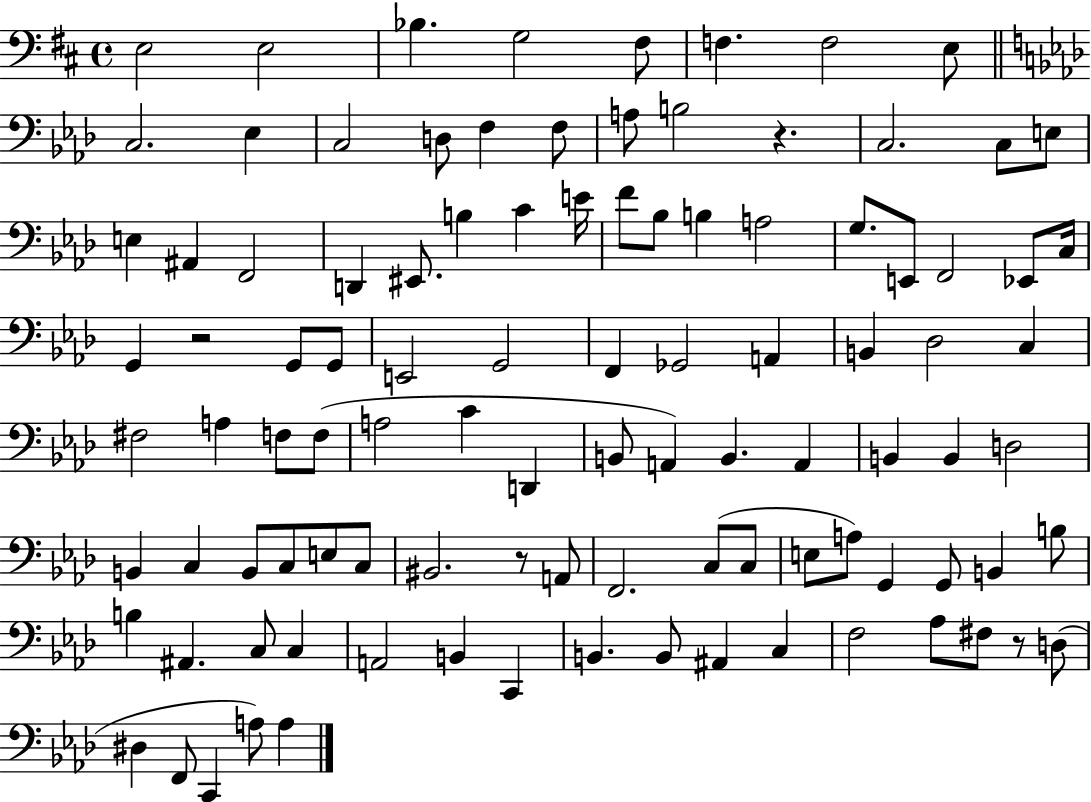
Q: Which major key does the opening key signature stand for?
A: D major